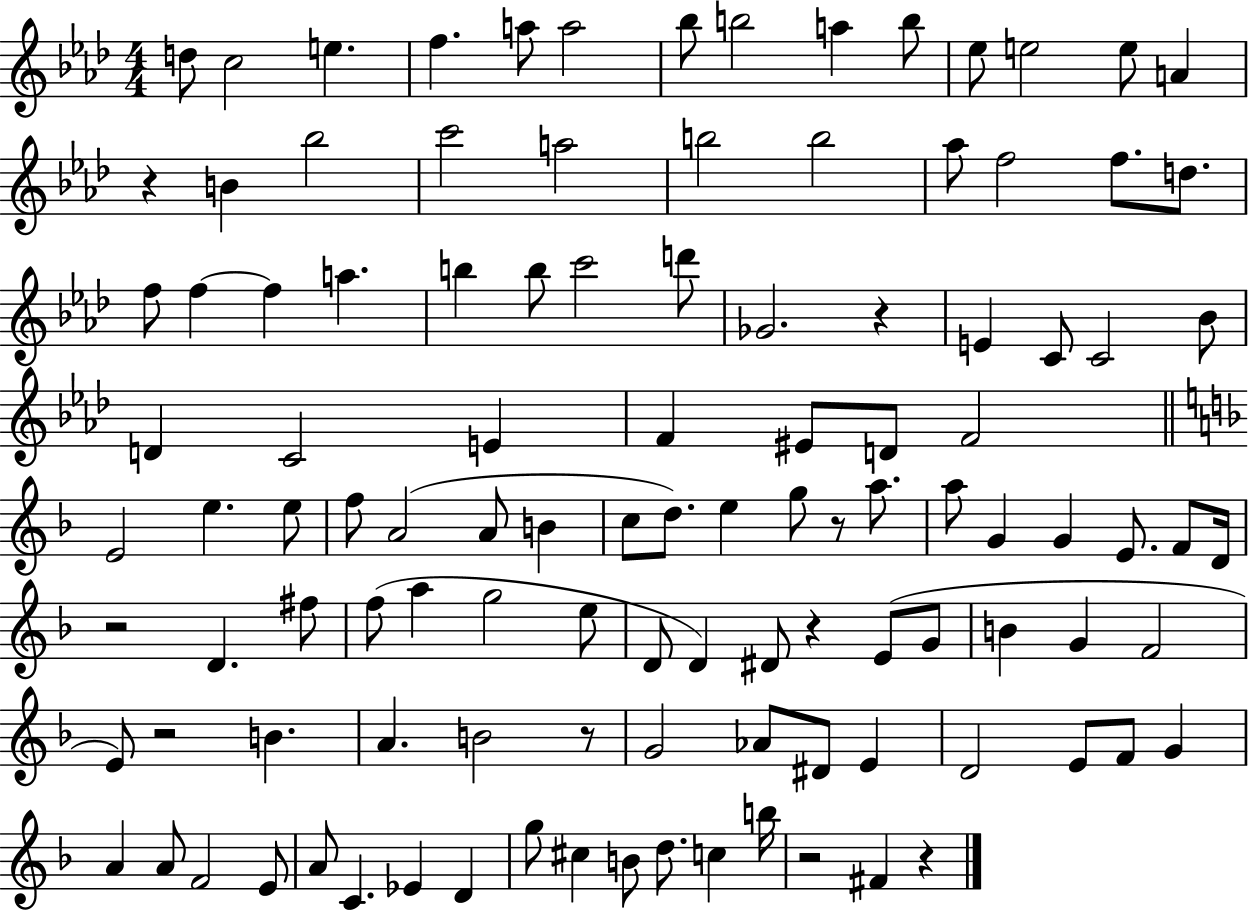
{
  \clef treble
  \numericTimeSignature
  \time 4/4
  \key aes \major
  d''8 c''2 e''4. | f''4. a''8 a''2 | bes''8 b''2 a''4 b''8 | ees''8 e''2 e''8 a'4 | \break r4 b'4 bes''2 | c'''2 a''2 | b''2 b''2 | aes''8 f''2 f''8. d''8. | \break f''8 f''4~ f''4 a''4. | b''4 b''8 c'''2 d'''8 | ges'2. r4 | e'4 c'8 c'2 bes'8 | \break d'4 c'2 e'4 | f'4 eis'8 d'8 f'2 | \bar "||" \break \key f \major e'2 e''4. e''8 | f''8 a'2( a'8 b'4 | c''8 d''8.) e''4 g''8 r8 a''8. | a''8 g'4 g'4 e'8. f'8 d'16 | \break r2 d'4. fis''8 | f''8( a''4 g''2 e''8 | d'8 d'4) dis'8 r4 e'8( g'8 | b'4 g'4 f'2 | \break e'8) r2 b'4. | a'4. b'2 r8 | g'2 aes'8 dis'8 e'4 | d'2 e'8 f'8 g'4 | \break a'4 a'8 f'2 e'8 | a'8 c'4. ees'4 d'4 | g''8 cis''4 b'8 d''8. c''4 b''16 | r2 fis'4 r4 | \break \bar "|."
}